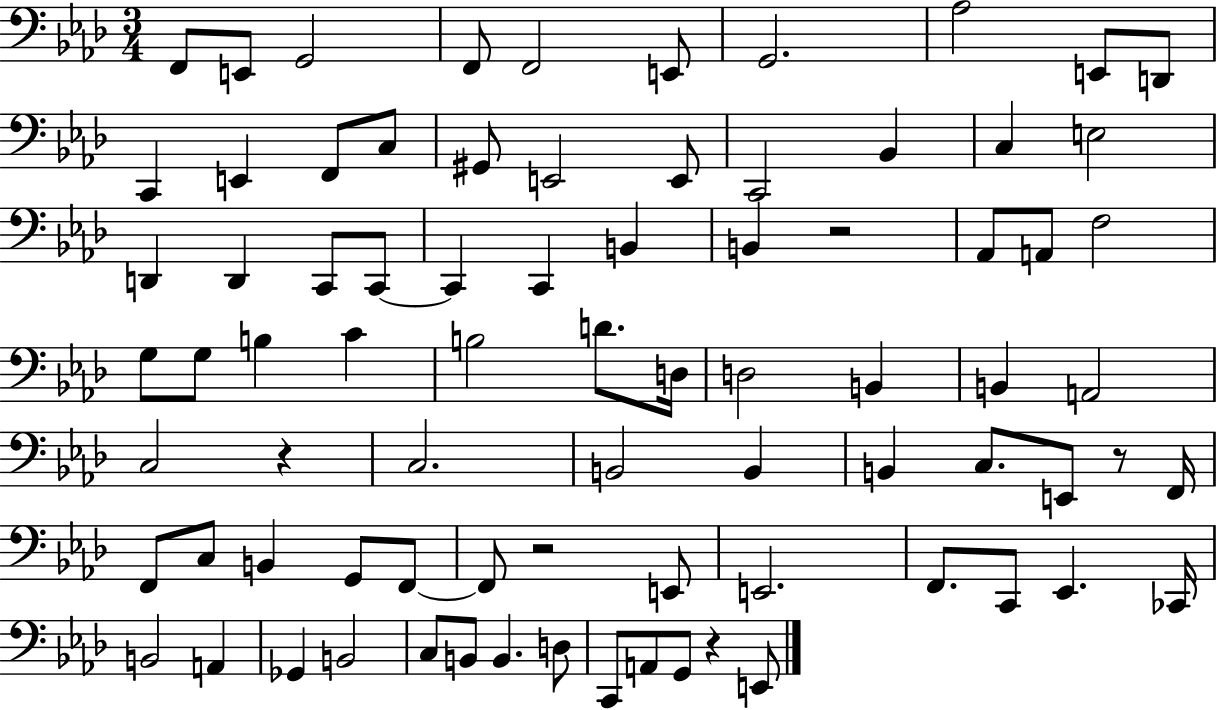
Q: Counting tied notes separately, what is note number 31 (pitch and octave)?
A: A2